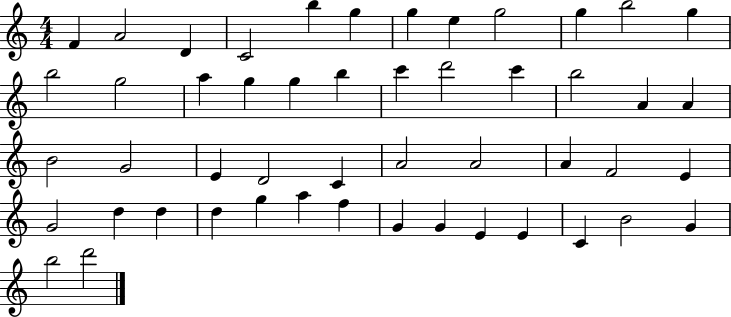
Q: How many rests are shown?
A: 0